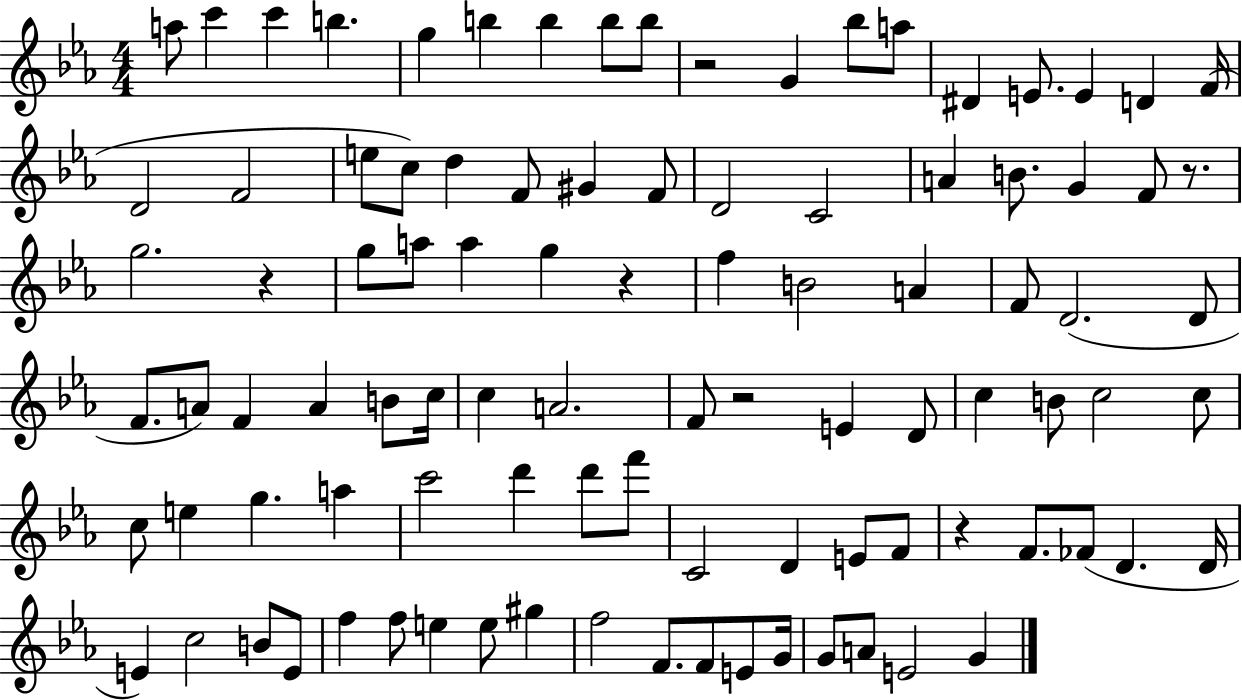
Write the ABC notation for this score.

X:1
T:
M:4/4
L:1/8
K:Eb
=a c'2 c'2 =b3 | g2 =b2 =b2 =b =b | z4 G2 b =a | ^D2 =E3/2 =E2 =D2 (F/2 |
D4 F4 | =e c) d2 F ^G2 F | D4 C4 | =A2 =B3/2 G2 F z3/2 |
g6 z2 | g =a =a2 g2 z2 | f2 =B4 =A2 | F (D6 D |
F3/2 =A) F2 =A2 =B c/2 | c2 =A6 | F z4 =E2 D | c2 =B c4 c |
c =e2 g3 =a2 | c'4 d'2 d' f' | C4 D2 =E F | z2 F3/2 (_F D3 D/2 |
=E2) c4 =B =E | f2 f =e2 =e ^g2 | f4 F3/2 F =E G/2 | G =A =E4 G2 |]